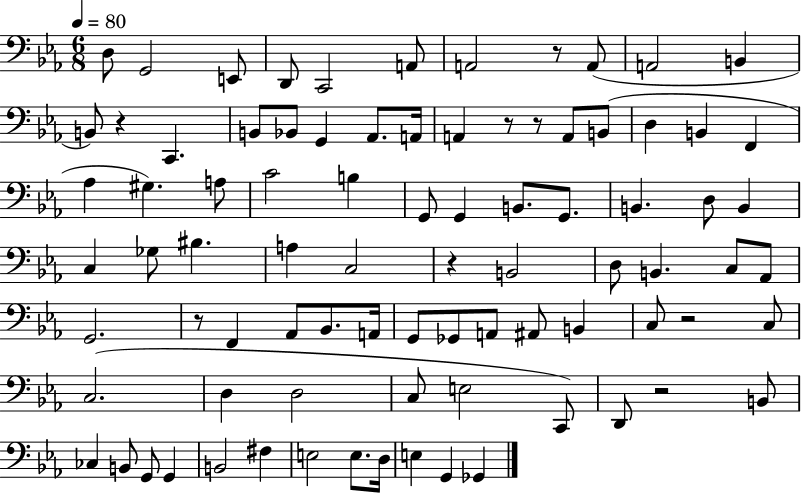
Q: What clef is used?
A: bass